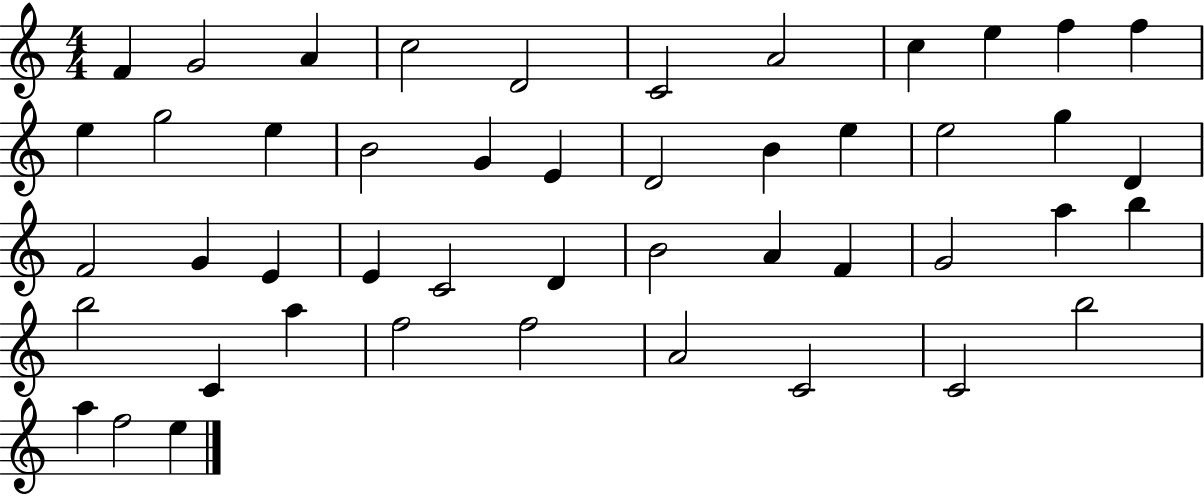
{
  \clef treble
  \numericTimeSignature
  \time 4/4
  \key c \major
  f'4 g'2 a'4 | c''2 d'2 | c'2 a'2 | c''4 e''4 f''4 f''4 | \break e''4 g''2 e''4 | b'2 g'4 e'4 | d'2 b'4 e''4 | e''2 g''4 d'4 | \break f'2 g'4 e'4 | e'4 c'2 d'4 | b'2 a'4 f'4 | g'2 a''4 b''4 | \break b''2 c'4 a''4 | f''2 f''2 | a'2 c'2 | c'2 b''2 | \break a''4 f''2 e''4 | \bar "|."
}